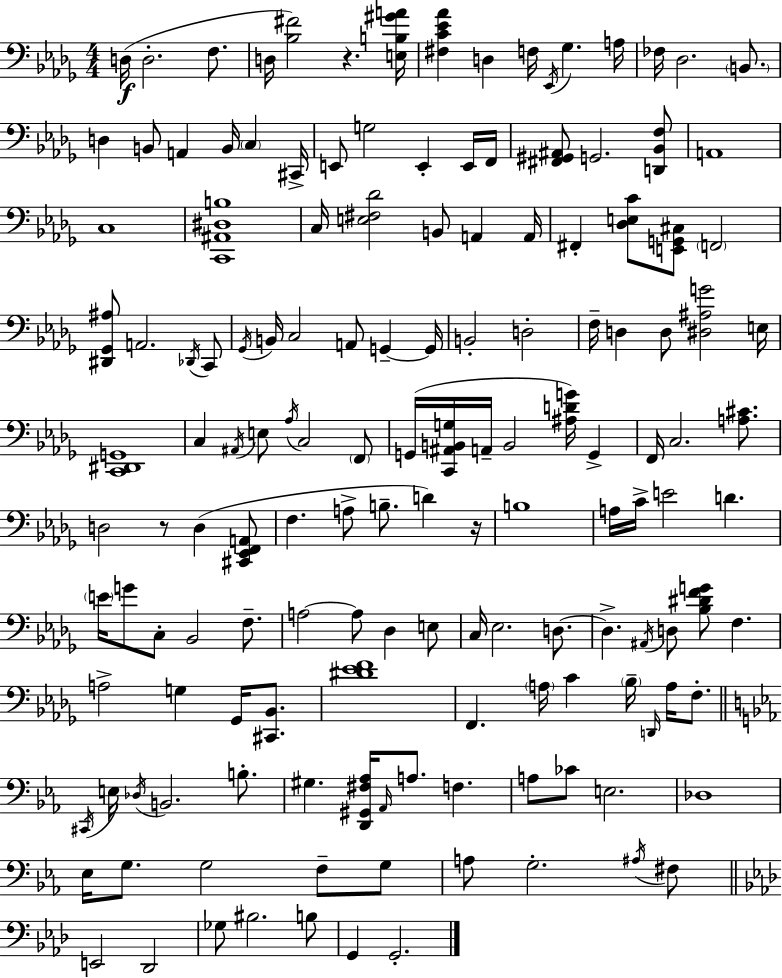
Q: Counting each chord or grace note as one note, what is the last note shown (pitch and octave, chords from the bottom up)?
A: G2